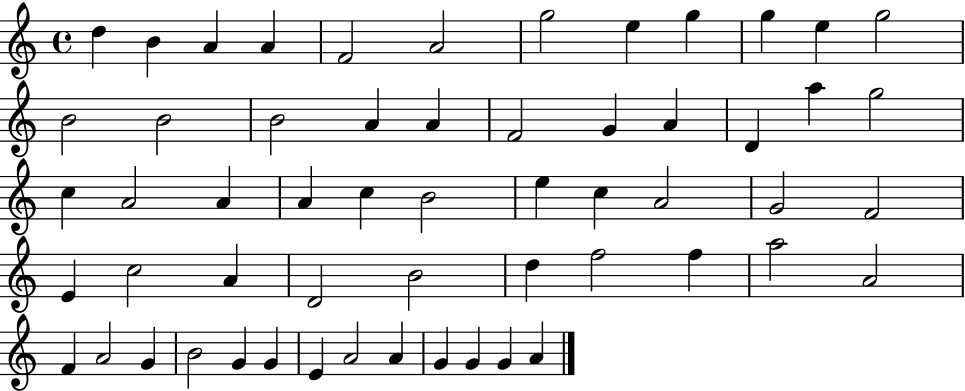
D5/q B4/q A4/q A4/q F4/h A4/h G5/h E5/q G5/q G5/q E5/q G5/h B4/h B4/h B4/h A4/q A4/q F4/h G4/q A4/q D4/q A5/q G5/h C5/q A4/h A4/q A4/q C5/q B4/h E5/q C5/q A4/h G4/h F4/h E4/q C5/h A4/q D4/h B4/h D5/q F5/h F5/q A5/h A4/h F4/q A4/h G4/q B4/h G4/q G4/q E4/q A4/h A4/q G4/q G4/q G4/q A4/q